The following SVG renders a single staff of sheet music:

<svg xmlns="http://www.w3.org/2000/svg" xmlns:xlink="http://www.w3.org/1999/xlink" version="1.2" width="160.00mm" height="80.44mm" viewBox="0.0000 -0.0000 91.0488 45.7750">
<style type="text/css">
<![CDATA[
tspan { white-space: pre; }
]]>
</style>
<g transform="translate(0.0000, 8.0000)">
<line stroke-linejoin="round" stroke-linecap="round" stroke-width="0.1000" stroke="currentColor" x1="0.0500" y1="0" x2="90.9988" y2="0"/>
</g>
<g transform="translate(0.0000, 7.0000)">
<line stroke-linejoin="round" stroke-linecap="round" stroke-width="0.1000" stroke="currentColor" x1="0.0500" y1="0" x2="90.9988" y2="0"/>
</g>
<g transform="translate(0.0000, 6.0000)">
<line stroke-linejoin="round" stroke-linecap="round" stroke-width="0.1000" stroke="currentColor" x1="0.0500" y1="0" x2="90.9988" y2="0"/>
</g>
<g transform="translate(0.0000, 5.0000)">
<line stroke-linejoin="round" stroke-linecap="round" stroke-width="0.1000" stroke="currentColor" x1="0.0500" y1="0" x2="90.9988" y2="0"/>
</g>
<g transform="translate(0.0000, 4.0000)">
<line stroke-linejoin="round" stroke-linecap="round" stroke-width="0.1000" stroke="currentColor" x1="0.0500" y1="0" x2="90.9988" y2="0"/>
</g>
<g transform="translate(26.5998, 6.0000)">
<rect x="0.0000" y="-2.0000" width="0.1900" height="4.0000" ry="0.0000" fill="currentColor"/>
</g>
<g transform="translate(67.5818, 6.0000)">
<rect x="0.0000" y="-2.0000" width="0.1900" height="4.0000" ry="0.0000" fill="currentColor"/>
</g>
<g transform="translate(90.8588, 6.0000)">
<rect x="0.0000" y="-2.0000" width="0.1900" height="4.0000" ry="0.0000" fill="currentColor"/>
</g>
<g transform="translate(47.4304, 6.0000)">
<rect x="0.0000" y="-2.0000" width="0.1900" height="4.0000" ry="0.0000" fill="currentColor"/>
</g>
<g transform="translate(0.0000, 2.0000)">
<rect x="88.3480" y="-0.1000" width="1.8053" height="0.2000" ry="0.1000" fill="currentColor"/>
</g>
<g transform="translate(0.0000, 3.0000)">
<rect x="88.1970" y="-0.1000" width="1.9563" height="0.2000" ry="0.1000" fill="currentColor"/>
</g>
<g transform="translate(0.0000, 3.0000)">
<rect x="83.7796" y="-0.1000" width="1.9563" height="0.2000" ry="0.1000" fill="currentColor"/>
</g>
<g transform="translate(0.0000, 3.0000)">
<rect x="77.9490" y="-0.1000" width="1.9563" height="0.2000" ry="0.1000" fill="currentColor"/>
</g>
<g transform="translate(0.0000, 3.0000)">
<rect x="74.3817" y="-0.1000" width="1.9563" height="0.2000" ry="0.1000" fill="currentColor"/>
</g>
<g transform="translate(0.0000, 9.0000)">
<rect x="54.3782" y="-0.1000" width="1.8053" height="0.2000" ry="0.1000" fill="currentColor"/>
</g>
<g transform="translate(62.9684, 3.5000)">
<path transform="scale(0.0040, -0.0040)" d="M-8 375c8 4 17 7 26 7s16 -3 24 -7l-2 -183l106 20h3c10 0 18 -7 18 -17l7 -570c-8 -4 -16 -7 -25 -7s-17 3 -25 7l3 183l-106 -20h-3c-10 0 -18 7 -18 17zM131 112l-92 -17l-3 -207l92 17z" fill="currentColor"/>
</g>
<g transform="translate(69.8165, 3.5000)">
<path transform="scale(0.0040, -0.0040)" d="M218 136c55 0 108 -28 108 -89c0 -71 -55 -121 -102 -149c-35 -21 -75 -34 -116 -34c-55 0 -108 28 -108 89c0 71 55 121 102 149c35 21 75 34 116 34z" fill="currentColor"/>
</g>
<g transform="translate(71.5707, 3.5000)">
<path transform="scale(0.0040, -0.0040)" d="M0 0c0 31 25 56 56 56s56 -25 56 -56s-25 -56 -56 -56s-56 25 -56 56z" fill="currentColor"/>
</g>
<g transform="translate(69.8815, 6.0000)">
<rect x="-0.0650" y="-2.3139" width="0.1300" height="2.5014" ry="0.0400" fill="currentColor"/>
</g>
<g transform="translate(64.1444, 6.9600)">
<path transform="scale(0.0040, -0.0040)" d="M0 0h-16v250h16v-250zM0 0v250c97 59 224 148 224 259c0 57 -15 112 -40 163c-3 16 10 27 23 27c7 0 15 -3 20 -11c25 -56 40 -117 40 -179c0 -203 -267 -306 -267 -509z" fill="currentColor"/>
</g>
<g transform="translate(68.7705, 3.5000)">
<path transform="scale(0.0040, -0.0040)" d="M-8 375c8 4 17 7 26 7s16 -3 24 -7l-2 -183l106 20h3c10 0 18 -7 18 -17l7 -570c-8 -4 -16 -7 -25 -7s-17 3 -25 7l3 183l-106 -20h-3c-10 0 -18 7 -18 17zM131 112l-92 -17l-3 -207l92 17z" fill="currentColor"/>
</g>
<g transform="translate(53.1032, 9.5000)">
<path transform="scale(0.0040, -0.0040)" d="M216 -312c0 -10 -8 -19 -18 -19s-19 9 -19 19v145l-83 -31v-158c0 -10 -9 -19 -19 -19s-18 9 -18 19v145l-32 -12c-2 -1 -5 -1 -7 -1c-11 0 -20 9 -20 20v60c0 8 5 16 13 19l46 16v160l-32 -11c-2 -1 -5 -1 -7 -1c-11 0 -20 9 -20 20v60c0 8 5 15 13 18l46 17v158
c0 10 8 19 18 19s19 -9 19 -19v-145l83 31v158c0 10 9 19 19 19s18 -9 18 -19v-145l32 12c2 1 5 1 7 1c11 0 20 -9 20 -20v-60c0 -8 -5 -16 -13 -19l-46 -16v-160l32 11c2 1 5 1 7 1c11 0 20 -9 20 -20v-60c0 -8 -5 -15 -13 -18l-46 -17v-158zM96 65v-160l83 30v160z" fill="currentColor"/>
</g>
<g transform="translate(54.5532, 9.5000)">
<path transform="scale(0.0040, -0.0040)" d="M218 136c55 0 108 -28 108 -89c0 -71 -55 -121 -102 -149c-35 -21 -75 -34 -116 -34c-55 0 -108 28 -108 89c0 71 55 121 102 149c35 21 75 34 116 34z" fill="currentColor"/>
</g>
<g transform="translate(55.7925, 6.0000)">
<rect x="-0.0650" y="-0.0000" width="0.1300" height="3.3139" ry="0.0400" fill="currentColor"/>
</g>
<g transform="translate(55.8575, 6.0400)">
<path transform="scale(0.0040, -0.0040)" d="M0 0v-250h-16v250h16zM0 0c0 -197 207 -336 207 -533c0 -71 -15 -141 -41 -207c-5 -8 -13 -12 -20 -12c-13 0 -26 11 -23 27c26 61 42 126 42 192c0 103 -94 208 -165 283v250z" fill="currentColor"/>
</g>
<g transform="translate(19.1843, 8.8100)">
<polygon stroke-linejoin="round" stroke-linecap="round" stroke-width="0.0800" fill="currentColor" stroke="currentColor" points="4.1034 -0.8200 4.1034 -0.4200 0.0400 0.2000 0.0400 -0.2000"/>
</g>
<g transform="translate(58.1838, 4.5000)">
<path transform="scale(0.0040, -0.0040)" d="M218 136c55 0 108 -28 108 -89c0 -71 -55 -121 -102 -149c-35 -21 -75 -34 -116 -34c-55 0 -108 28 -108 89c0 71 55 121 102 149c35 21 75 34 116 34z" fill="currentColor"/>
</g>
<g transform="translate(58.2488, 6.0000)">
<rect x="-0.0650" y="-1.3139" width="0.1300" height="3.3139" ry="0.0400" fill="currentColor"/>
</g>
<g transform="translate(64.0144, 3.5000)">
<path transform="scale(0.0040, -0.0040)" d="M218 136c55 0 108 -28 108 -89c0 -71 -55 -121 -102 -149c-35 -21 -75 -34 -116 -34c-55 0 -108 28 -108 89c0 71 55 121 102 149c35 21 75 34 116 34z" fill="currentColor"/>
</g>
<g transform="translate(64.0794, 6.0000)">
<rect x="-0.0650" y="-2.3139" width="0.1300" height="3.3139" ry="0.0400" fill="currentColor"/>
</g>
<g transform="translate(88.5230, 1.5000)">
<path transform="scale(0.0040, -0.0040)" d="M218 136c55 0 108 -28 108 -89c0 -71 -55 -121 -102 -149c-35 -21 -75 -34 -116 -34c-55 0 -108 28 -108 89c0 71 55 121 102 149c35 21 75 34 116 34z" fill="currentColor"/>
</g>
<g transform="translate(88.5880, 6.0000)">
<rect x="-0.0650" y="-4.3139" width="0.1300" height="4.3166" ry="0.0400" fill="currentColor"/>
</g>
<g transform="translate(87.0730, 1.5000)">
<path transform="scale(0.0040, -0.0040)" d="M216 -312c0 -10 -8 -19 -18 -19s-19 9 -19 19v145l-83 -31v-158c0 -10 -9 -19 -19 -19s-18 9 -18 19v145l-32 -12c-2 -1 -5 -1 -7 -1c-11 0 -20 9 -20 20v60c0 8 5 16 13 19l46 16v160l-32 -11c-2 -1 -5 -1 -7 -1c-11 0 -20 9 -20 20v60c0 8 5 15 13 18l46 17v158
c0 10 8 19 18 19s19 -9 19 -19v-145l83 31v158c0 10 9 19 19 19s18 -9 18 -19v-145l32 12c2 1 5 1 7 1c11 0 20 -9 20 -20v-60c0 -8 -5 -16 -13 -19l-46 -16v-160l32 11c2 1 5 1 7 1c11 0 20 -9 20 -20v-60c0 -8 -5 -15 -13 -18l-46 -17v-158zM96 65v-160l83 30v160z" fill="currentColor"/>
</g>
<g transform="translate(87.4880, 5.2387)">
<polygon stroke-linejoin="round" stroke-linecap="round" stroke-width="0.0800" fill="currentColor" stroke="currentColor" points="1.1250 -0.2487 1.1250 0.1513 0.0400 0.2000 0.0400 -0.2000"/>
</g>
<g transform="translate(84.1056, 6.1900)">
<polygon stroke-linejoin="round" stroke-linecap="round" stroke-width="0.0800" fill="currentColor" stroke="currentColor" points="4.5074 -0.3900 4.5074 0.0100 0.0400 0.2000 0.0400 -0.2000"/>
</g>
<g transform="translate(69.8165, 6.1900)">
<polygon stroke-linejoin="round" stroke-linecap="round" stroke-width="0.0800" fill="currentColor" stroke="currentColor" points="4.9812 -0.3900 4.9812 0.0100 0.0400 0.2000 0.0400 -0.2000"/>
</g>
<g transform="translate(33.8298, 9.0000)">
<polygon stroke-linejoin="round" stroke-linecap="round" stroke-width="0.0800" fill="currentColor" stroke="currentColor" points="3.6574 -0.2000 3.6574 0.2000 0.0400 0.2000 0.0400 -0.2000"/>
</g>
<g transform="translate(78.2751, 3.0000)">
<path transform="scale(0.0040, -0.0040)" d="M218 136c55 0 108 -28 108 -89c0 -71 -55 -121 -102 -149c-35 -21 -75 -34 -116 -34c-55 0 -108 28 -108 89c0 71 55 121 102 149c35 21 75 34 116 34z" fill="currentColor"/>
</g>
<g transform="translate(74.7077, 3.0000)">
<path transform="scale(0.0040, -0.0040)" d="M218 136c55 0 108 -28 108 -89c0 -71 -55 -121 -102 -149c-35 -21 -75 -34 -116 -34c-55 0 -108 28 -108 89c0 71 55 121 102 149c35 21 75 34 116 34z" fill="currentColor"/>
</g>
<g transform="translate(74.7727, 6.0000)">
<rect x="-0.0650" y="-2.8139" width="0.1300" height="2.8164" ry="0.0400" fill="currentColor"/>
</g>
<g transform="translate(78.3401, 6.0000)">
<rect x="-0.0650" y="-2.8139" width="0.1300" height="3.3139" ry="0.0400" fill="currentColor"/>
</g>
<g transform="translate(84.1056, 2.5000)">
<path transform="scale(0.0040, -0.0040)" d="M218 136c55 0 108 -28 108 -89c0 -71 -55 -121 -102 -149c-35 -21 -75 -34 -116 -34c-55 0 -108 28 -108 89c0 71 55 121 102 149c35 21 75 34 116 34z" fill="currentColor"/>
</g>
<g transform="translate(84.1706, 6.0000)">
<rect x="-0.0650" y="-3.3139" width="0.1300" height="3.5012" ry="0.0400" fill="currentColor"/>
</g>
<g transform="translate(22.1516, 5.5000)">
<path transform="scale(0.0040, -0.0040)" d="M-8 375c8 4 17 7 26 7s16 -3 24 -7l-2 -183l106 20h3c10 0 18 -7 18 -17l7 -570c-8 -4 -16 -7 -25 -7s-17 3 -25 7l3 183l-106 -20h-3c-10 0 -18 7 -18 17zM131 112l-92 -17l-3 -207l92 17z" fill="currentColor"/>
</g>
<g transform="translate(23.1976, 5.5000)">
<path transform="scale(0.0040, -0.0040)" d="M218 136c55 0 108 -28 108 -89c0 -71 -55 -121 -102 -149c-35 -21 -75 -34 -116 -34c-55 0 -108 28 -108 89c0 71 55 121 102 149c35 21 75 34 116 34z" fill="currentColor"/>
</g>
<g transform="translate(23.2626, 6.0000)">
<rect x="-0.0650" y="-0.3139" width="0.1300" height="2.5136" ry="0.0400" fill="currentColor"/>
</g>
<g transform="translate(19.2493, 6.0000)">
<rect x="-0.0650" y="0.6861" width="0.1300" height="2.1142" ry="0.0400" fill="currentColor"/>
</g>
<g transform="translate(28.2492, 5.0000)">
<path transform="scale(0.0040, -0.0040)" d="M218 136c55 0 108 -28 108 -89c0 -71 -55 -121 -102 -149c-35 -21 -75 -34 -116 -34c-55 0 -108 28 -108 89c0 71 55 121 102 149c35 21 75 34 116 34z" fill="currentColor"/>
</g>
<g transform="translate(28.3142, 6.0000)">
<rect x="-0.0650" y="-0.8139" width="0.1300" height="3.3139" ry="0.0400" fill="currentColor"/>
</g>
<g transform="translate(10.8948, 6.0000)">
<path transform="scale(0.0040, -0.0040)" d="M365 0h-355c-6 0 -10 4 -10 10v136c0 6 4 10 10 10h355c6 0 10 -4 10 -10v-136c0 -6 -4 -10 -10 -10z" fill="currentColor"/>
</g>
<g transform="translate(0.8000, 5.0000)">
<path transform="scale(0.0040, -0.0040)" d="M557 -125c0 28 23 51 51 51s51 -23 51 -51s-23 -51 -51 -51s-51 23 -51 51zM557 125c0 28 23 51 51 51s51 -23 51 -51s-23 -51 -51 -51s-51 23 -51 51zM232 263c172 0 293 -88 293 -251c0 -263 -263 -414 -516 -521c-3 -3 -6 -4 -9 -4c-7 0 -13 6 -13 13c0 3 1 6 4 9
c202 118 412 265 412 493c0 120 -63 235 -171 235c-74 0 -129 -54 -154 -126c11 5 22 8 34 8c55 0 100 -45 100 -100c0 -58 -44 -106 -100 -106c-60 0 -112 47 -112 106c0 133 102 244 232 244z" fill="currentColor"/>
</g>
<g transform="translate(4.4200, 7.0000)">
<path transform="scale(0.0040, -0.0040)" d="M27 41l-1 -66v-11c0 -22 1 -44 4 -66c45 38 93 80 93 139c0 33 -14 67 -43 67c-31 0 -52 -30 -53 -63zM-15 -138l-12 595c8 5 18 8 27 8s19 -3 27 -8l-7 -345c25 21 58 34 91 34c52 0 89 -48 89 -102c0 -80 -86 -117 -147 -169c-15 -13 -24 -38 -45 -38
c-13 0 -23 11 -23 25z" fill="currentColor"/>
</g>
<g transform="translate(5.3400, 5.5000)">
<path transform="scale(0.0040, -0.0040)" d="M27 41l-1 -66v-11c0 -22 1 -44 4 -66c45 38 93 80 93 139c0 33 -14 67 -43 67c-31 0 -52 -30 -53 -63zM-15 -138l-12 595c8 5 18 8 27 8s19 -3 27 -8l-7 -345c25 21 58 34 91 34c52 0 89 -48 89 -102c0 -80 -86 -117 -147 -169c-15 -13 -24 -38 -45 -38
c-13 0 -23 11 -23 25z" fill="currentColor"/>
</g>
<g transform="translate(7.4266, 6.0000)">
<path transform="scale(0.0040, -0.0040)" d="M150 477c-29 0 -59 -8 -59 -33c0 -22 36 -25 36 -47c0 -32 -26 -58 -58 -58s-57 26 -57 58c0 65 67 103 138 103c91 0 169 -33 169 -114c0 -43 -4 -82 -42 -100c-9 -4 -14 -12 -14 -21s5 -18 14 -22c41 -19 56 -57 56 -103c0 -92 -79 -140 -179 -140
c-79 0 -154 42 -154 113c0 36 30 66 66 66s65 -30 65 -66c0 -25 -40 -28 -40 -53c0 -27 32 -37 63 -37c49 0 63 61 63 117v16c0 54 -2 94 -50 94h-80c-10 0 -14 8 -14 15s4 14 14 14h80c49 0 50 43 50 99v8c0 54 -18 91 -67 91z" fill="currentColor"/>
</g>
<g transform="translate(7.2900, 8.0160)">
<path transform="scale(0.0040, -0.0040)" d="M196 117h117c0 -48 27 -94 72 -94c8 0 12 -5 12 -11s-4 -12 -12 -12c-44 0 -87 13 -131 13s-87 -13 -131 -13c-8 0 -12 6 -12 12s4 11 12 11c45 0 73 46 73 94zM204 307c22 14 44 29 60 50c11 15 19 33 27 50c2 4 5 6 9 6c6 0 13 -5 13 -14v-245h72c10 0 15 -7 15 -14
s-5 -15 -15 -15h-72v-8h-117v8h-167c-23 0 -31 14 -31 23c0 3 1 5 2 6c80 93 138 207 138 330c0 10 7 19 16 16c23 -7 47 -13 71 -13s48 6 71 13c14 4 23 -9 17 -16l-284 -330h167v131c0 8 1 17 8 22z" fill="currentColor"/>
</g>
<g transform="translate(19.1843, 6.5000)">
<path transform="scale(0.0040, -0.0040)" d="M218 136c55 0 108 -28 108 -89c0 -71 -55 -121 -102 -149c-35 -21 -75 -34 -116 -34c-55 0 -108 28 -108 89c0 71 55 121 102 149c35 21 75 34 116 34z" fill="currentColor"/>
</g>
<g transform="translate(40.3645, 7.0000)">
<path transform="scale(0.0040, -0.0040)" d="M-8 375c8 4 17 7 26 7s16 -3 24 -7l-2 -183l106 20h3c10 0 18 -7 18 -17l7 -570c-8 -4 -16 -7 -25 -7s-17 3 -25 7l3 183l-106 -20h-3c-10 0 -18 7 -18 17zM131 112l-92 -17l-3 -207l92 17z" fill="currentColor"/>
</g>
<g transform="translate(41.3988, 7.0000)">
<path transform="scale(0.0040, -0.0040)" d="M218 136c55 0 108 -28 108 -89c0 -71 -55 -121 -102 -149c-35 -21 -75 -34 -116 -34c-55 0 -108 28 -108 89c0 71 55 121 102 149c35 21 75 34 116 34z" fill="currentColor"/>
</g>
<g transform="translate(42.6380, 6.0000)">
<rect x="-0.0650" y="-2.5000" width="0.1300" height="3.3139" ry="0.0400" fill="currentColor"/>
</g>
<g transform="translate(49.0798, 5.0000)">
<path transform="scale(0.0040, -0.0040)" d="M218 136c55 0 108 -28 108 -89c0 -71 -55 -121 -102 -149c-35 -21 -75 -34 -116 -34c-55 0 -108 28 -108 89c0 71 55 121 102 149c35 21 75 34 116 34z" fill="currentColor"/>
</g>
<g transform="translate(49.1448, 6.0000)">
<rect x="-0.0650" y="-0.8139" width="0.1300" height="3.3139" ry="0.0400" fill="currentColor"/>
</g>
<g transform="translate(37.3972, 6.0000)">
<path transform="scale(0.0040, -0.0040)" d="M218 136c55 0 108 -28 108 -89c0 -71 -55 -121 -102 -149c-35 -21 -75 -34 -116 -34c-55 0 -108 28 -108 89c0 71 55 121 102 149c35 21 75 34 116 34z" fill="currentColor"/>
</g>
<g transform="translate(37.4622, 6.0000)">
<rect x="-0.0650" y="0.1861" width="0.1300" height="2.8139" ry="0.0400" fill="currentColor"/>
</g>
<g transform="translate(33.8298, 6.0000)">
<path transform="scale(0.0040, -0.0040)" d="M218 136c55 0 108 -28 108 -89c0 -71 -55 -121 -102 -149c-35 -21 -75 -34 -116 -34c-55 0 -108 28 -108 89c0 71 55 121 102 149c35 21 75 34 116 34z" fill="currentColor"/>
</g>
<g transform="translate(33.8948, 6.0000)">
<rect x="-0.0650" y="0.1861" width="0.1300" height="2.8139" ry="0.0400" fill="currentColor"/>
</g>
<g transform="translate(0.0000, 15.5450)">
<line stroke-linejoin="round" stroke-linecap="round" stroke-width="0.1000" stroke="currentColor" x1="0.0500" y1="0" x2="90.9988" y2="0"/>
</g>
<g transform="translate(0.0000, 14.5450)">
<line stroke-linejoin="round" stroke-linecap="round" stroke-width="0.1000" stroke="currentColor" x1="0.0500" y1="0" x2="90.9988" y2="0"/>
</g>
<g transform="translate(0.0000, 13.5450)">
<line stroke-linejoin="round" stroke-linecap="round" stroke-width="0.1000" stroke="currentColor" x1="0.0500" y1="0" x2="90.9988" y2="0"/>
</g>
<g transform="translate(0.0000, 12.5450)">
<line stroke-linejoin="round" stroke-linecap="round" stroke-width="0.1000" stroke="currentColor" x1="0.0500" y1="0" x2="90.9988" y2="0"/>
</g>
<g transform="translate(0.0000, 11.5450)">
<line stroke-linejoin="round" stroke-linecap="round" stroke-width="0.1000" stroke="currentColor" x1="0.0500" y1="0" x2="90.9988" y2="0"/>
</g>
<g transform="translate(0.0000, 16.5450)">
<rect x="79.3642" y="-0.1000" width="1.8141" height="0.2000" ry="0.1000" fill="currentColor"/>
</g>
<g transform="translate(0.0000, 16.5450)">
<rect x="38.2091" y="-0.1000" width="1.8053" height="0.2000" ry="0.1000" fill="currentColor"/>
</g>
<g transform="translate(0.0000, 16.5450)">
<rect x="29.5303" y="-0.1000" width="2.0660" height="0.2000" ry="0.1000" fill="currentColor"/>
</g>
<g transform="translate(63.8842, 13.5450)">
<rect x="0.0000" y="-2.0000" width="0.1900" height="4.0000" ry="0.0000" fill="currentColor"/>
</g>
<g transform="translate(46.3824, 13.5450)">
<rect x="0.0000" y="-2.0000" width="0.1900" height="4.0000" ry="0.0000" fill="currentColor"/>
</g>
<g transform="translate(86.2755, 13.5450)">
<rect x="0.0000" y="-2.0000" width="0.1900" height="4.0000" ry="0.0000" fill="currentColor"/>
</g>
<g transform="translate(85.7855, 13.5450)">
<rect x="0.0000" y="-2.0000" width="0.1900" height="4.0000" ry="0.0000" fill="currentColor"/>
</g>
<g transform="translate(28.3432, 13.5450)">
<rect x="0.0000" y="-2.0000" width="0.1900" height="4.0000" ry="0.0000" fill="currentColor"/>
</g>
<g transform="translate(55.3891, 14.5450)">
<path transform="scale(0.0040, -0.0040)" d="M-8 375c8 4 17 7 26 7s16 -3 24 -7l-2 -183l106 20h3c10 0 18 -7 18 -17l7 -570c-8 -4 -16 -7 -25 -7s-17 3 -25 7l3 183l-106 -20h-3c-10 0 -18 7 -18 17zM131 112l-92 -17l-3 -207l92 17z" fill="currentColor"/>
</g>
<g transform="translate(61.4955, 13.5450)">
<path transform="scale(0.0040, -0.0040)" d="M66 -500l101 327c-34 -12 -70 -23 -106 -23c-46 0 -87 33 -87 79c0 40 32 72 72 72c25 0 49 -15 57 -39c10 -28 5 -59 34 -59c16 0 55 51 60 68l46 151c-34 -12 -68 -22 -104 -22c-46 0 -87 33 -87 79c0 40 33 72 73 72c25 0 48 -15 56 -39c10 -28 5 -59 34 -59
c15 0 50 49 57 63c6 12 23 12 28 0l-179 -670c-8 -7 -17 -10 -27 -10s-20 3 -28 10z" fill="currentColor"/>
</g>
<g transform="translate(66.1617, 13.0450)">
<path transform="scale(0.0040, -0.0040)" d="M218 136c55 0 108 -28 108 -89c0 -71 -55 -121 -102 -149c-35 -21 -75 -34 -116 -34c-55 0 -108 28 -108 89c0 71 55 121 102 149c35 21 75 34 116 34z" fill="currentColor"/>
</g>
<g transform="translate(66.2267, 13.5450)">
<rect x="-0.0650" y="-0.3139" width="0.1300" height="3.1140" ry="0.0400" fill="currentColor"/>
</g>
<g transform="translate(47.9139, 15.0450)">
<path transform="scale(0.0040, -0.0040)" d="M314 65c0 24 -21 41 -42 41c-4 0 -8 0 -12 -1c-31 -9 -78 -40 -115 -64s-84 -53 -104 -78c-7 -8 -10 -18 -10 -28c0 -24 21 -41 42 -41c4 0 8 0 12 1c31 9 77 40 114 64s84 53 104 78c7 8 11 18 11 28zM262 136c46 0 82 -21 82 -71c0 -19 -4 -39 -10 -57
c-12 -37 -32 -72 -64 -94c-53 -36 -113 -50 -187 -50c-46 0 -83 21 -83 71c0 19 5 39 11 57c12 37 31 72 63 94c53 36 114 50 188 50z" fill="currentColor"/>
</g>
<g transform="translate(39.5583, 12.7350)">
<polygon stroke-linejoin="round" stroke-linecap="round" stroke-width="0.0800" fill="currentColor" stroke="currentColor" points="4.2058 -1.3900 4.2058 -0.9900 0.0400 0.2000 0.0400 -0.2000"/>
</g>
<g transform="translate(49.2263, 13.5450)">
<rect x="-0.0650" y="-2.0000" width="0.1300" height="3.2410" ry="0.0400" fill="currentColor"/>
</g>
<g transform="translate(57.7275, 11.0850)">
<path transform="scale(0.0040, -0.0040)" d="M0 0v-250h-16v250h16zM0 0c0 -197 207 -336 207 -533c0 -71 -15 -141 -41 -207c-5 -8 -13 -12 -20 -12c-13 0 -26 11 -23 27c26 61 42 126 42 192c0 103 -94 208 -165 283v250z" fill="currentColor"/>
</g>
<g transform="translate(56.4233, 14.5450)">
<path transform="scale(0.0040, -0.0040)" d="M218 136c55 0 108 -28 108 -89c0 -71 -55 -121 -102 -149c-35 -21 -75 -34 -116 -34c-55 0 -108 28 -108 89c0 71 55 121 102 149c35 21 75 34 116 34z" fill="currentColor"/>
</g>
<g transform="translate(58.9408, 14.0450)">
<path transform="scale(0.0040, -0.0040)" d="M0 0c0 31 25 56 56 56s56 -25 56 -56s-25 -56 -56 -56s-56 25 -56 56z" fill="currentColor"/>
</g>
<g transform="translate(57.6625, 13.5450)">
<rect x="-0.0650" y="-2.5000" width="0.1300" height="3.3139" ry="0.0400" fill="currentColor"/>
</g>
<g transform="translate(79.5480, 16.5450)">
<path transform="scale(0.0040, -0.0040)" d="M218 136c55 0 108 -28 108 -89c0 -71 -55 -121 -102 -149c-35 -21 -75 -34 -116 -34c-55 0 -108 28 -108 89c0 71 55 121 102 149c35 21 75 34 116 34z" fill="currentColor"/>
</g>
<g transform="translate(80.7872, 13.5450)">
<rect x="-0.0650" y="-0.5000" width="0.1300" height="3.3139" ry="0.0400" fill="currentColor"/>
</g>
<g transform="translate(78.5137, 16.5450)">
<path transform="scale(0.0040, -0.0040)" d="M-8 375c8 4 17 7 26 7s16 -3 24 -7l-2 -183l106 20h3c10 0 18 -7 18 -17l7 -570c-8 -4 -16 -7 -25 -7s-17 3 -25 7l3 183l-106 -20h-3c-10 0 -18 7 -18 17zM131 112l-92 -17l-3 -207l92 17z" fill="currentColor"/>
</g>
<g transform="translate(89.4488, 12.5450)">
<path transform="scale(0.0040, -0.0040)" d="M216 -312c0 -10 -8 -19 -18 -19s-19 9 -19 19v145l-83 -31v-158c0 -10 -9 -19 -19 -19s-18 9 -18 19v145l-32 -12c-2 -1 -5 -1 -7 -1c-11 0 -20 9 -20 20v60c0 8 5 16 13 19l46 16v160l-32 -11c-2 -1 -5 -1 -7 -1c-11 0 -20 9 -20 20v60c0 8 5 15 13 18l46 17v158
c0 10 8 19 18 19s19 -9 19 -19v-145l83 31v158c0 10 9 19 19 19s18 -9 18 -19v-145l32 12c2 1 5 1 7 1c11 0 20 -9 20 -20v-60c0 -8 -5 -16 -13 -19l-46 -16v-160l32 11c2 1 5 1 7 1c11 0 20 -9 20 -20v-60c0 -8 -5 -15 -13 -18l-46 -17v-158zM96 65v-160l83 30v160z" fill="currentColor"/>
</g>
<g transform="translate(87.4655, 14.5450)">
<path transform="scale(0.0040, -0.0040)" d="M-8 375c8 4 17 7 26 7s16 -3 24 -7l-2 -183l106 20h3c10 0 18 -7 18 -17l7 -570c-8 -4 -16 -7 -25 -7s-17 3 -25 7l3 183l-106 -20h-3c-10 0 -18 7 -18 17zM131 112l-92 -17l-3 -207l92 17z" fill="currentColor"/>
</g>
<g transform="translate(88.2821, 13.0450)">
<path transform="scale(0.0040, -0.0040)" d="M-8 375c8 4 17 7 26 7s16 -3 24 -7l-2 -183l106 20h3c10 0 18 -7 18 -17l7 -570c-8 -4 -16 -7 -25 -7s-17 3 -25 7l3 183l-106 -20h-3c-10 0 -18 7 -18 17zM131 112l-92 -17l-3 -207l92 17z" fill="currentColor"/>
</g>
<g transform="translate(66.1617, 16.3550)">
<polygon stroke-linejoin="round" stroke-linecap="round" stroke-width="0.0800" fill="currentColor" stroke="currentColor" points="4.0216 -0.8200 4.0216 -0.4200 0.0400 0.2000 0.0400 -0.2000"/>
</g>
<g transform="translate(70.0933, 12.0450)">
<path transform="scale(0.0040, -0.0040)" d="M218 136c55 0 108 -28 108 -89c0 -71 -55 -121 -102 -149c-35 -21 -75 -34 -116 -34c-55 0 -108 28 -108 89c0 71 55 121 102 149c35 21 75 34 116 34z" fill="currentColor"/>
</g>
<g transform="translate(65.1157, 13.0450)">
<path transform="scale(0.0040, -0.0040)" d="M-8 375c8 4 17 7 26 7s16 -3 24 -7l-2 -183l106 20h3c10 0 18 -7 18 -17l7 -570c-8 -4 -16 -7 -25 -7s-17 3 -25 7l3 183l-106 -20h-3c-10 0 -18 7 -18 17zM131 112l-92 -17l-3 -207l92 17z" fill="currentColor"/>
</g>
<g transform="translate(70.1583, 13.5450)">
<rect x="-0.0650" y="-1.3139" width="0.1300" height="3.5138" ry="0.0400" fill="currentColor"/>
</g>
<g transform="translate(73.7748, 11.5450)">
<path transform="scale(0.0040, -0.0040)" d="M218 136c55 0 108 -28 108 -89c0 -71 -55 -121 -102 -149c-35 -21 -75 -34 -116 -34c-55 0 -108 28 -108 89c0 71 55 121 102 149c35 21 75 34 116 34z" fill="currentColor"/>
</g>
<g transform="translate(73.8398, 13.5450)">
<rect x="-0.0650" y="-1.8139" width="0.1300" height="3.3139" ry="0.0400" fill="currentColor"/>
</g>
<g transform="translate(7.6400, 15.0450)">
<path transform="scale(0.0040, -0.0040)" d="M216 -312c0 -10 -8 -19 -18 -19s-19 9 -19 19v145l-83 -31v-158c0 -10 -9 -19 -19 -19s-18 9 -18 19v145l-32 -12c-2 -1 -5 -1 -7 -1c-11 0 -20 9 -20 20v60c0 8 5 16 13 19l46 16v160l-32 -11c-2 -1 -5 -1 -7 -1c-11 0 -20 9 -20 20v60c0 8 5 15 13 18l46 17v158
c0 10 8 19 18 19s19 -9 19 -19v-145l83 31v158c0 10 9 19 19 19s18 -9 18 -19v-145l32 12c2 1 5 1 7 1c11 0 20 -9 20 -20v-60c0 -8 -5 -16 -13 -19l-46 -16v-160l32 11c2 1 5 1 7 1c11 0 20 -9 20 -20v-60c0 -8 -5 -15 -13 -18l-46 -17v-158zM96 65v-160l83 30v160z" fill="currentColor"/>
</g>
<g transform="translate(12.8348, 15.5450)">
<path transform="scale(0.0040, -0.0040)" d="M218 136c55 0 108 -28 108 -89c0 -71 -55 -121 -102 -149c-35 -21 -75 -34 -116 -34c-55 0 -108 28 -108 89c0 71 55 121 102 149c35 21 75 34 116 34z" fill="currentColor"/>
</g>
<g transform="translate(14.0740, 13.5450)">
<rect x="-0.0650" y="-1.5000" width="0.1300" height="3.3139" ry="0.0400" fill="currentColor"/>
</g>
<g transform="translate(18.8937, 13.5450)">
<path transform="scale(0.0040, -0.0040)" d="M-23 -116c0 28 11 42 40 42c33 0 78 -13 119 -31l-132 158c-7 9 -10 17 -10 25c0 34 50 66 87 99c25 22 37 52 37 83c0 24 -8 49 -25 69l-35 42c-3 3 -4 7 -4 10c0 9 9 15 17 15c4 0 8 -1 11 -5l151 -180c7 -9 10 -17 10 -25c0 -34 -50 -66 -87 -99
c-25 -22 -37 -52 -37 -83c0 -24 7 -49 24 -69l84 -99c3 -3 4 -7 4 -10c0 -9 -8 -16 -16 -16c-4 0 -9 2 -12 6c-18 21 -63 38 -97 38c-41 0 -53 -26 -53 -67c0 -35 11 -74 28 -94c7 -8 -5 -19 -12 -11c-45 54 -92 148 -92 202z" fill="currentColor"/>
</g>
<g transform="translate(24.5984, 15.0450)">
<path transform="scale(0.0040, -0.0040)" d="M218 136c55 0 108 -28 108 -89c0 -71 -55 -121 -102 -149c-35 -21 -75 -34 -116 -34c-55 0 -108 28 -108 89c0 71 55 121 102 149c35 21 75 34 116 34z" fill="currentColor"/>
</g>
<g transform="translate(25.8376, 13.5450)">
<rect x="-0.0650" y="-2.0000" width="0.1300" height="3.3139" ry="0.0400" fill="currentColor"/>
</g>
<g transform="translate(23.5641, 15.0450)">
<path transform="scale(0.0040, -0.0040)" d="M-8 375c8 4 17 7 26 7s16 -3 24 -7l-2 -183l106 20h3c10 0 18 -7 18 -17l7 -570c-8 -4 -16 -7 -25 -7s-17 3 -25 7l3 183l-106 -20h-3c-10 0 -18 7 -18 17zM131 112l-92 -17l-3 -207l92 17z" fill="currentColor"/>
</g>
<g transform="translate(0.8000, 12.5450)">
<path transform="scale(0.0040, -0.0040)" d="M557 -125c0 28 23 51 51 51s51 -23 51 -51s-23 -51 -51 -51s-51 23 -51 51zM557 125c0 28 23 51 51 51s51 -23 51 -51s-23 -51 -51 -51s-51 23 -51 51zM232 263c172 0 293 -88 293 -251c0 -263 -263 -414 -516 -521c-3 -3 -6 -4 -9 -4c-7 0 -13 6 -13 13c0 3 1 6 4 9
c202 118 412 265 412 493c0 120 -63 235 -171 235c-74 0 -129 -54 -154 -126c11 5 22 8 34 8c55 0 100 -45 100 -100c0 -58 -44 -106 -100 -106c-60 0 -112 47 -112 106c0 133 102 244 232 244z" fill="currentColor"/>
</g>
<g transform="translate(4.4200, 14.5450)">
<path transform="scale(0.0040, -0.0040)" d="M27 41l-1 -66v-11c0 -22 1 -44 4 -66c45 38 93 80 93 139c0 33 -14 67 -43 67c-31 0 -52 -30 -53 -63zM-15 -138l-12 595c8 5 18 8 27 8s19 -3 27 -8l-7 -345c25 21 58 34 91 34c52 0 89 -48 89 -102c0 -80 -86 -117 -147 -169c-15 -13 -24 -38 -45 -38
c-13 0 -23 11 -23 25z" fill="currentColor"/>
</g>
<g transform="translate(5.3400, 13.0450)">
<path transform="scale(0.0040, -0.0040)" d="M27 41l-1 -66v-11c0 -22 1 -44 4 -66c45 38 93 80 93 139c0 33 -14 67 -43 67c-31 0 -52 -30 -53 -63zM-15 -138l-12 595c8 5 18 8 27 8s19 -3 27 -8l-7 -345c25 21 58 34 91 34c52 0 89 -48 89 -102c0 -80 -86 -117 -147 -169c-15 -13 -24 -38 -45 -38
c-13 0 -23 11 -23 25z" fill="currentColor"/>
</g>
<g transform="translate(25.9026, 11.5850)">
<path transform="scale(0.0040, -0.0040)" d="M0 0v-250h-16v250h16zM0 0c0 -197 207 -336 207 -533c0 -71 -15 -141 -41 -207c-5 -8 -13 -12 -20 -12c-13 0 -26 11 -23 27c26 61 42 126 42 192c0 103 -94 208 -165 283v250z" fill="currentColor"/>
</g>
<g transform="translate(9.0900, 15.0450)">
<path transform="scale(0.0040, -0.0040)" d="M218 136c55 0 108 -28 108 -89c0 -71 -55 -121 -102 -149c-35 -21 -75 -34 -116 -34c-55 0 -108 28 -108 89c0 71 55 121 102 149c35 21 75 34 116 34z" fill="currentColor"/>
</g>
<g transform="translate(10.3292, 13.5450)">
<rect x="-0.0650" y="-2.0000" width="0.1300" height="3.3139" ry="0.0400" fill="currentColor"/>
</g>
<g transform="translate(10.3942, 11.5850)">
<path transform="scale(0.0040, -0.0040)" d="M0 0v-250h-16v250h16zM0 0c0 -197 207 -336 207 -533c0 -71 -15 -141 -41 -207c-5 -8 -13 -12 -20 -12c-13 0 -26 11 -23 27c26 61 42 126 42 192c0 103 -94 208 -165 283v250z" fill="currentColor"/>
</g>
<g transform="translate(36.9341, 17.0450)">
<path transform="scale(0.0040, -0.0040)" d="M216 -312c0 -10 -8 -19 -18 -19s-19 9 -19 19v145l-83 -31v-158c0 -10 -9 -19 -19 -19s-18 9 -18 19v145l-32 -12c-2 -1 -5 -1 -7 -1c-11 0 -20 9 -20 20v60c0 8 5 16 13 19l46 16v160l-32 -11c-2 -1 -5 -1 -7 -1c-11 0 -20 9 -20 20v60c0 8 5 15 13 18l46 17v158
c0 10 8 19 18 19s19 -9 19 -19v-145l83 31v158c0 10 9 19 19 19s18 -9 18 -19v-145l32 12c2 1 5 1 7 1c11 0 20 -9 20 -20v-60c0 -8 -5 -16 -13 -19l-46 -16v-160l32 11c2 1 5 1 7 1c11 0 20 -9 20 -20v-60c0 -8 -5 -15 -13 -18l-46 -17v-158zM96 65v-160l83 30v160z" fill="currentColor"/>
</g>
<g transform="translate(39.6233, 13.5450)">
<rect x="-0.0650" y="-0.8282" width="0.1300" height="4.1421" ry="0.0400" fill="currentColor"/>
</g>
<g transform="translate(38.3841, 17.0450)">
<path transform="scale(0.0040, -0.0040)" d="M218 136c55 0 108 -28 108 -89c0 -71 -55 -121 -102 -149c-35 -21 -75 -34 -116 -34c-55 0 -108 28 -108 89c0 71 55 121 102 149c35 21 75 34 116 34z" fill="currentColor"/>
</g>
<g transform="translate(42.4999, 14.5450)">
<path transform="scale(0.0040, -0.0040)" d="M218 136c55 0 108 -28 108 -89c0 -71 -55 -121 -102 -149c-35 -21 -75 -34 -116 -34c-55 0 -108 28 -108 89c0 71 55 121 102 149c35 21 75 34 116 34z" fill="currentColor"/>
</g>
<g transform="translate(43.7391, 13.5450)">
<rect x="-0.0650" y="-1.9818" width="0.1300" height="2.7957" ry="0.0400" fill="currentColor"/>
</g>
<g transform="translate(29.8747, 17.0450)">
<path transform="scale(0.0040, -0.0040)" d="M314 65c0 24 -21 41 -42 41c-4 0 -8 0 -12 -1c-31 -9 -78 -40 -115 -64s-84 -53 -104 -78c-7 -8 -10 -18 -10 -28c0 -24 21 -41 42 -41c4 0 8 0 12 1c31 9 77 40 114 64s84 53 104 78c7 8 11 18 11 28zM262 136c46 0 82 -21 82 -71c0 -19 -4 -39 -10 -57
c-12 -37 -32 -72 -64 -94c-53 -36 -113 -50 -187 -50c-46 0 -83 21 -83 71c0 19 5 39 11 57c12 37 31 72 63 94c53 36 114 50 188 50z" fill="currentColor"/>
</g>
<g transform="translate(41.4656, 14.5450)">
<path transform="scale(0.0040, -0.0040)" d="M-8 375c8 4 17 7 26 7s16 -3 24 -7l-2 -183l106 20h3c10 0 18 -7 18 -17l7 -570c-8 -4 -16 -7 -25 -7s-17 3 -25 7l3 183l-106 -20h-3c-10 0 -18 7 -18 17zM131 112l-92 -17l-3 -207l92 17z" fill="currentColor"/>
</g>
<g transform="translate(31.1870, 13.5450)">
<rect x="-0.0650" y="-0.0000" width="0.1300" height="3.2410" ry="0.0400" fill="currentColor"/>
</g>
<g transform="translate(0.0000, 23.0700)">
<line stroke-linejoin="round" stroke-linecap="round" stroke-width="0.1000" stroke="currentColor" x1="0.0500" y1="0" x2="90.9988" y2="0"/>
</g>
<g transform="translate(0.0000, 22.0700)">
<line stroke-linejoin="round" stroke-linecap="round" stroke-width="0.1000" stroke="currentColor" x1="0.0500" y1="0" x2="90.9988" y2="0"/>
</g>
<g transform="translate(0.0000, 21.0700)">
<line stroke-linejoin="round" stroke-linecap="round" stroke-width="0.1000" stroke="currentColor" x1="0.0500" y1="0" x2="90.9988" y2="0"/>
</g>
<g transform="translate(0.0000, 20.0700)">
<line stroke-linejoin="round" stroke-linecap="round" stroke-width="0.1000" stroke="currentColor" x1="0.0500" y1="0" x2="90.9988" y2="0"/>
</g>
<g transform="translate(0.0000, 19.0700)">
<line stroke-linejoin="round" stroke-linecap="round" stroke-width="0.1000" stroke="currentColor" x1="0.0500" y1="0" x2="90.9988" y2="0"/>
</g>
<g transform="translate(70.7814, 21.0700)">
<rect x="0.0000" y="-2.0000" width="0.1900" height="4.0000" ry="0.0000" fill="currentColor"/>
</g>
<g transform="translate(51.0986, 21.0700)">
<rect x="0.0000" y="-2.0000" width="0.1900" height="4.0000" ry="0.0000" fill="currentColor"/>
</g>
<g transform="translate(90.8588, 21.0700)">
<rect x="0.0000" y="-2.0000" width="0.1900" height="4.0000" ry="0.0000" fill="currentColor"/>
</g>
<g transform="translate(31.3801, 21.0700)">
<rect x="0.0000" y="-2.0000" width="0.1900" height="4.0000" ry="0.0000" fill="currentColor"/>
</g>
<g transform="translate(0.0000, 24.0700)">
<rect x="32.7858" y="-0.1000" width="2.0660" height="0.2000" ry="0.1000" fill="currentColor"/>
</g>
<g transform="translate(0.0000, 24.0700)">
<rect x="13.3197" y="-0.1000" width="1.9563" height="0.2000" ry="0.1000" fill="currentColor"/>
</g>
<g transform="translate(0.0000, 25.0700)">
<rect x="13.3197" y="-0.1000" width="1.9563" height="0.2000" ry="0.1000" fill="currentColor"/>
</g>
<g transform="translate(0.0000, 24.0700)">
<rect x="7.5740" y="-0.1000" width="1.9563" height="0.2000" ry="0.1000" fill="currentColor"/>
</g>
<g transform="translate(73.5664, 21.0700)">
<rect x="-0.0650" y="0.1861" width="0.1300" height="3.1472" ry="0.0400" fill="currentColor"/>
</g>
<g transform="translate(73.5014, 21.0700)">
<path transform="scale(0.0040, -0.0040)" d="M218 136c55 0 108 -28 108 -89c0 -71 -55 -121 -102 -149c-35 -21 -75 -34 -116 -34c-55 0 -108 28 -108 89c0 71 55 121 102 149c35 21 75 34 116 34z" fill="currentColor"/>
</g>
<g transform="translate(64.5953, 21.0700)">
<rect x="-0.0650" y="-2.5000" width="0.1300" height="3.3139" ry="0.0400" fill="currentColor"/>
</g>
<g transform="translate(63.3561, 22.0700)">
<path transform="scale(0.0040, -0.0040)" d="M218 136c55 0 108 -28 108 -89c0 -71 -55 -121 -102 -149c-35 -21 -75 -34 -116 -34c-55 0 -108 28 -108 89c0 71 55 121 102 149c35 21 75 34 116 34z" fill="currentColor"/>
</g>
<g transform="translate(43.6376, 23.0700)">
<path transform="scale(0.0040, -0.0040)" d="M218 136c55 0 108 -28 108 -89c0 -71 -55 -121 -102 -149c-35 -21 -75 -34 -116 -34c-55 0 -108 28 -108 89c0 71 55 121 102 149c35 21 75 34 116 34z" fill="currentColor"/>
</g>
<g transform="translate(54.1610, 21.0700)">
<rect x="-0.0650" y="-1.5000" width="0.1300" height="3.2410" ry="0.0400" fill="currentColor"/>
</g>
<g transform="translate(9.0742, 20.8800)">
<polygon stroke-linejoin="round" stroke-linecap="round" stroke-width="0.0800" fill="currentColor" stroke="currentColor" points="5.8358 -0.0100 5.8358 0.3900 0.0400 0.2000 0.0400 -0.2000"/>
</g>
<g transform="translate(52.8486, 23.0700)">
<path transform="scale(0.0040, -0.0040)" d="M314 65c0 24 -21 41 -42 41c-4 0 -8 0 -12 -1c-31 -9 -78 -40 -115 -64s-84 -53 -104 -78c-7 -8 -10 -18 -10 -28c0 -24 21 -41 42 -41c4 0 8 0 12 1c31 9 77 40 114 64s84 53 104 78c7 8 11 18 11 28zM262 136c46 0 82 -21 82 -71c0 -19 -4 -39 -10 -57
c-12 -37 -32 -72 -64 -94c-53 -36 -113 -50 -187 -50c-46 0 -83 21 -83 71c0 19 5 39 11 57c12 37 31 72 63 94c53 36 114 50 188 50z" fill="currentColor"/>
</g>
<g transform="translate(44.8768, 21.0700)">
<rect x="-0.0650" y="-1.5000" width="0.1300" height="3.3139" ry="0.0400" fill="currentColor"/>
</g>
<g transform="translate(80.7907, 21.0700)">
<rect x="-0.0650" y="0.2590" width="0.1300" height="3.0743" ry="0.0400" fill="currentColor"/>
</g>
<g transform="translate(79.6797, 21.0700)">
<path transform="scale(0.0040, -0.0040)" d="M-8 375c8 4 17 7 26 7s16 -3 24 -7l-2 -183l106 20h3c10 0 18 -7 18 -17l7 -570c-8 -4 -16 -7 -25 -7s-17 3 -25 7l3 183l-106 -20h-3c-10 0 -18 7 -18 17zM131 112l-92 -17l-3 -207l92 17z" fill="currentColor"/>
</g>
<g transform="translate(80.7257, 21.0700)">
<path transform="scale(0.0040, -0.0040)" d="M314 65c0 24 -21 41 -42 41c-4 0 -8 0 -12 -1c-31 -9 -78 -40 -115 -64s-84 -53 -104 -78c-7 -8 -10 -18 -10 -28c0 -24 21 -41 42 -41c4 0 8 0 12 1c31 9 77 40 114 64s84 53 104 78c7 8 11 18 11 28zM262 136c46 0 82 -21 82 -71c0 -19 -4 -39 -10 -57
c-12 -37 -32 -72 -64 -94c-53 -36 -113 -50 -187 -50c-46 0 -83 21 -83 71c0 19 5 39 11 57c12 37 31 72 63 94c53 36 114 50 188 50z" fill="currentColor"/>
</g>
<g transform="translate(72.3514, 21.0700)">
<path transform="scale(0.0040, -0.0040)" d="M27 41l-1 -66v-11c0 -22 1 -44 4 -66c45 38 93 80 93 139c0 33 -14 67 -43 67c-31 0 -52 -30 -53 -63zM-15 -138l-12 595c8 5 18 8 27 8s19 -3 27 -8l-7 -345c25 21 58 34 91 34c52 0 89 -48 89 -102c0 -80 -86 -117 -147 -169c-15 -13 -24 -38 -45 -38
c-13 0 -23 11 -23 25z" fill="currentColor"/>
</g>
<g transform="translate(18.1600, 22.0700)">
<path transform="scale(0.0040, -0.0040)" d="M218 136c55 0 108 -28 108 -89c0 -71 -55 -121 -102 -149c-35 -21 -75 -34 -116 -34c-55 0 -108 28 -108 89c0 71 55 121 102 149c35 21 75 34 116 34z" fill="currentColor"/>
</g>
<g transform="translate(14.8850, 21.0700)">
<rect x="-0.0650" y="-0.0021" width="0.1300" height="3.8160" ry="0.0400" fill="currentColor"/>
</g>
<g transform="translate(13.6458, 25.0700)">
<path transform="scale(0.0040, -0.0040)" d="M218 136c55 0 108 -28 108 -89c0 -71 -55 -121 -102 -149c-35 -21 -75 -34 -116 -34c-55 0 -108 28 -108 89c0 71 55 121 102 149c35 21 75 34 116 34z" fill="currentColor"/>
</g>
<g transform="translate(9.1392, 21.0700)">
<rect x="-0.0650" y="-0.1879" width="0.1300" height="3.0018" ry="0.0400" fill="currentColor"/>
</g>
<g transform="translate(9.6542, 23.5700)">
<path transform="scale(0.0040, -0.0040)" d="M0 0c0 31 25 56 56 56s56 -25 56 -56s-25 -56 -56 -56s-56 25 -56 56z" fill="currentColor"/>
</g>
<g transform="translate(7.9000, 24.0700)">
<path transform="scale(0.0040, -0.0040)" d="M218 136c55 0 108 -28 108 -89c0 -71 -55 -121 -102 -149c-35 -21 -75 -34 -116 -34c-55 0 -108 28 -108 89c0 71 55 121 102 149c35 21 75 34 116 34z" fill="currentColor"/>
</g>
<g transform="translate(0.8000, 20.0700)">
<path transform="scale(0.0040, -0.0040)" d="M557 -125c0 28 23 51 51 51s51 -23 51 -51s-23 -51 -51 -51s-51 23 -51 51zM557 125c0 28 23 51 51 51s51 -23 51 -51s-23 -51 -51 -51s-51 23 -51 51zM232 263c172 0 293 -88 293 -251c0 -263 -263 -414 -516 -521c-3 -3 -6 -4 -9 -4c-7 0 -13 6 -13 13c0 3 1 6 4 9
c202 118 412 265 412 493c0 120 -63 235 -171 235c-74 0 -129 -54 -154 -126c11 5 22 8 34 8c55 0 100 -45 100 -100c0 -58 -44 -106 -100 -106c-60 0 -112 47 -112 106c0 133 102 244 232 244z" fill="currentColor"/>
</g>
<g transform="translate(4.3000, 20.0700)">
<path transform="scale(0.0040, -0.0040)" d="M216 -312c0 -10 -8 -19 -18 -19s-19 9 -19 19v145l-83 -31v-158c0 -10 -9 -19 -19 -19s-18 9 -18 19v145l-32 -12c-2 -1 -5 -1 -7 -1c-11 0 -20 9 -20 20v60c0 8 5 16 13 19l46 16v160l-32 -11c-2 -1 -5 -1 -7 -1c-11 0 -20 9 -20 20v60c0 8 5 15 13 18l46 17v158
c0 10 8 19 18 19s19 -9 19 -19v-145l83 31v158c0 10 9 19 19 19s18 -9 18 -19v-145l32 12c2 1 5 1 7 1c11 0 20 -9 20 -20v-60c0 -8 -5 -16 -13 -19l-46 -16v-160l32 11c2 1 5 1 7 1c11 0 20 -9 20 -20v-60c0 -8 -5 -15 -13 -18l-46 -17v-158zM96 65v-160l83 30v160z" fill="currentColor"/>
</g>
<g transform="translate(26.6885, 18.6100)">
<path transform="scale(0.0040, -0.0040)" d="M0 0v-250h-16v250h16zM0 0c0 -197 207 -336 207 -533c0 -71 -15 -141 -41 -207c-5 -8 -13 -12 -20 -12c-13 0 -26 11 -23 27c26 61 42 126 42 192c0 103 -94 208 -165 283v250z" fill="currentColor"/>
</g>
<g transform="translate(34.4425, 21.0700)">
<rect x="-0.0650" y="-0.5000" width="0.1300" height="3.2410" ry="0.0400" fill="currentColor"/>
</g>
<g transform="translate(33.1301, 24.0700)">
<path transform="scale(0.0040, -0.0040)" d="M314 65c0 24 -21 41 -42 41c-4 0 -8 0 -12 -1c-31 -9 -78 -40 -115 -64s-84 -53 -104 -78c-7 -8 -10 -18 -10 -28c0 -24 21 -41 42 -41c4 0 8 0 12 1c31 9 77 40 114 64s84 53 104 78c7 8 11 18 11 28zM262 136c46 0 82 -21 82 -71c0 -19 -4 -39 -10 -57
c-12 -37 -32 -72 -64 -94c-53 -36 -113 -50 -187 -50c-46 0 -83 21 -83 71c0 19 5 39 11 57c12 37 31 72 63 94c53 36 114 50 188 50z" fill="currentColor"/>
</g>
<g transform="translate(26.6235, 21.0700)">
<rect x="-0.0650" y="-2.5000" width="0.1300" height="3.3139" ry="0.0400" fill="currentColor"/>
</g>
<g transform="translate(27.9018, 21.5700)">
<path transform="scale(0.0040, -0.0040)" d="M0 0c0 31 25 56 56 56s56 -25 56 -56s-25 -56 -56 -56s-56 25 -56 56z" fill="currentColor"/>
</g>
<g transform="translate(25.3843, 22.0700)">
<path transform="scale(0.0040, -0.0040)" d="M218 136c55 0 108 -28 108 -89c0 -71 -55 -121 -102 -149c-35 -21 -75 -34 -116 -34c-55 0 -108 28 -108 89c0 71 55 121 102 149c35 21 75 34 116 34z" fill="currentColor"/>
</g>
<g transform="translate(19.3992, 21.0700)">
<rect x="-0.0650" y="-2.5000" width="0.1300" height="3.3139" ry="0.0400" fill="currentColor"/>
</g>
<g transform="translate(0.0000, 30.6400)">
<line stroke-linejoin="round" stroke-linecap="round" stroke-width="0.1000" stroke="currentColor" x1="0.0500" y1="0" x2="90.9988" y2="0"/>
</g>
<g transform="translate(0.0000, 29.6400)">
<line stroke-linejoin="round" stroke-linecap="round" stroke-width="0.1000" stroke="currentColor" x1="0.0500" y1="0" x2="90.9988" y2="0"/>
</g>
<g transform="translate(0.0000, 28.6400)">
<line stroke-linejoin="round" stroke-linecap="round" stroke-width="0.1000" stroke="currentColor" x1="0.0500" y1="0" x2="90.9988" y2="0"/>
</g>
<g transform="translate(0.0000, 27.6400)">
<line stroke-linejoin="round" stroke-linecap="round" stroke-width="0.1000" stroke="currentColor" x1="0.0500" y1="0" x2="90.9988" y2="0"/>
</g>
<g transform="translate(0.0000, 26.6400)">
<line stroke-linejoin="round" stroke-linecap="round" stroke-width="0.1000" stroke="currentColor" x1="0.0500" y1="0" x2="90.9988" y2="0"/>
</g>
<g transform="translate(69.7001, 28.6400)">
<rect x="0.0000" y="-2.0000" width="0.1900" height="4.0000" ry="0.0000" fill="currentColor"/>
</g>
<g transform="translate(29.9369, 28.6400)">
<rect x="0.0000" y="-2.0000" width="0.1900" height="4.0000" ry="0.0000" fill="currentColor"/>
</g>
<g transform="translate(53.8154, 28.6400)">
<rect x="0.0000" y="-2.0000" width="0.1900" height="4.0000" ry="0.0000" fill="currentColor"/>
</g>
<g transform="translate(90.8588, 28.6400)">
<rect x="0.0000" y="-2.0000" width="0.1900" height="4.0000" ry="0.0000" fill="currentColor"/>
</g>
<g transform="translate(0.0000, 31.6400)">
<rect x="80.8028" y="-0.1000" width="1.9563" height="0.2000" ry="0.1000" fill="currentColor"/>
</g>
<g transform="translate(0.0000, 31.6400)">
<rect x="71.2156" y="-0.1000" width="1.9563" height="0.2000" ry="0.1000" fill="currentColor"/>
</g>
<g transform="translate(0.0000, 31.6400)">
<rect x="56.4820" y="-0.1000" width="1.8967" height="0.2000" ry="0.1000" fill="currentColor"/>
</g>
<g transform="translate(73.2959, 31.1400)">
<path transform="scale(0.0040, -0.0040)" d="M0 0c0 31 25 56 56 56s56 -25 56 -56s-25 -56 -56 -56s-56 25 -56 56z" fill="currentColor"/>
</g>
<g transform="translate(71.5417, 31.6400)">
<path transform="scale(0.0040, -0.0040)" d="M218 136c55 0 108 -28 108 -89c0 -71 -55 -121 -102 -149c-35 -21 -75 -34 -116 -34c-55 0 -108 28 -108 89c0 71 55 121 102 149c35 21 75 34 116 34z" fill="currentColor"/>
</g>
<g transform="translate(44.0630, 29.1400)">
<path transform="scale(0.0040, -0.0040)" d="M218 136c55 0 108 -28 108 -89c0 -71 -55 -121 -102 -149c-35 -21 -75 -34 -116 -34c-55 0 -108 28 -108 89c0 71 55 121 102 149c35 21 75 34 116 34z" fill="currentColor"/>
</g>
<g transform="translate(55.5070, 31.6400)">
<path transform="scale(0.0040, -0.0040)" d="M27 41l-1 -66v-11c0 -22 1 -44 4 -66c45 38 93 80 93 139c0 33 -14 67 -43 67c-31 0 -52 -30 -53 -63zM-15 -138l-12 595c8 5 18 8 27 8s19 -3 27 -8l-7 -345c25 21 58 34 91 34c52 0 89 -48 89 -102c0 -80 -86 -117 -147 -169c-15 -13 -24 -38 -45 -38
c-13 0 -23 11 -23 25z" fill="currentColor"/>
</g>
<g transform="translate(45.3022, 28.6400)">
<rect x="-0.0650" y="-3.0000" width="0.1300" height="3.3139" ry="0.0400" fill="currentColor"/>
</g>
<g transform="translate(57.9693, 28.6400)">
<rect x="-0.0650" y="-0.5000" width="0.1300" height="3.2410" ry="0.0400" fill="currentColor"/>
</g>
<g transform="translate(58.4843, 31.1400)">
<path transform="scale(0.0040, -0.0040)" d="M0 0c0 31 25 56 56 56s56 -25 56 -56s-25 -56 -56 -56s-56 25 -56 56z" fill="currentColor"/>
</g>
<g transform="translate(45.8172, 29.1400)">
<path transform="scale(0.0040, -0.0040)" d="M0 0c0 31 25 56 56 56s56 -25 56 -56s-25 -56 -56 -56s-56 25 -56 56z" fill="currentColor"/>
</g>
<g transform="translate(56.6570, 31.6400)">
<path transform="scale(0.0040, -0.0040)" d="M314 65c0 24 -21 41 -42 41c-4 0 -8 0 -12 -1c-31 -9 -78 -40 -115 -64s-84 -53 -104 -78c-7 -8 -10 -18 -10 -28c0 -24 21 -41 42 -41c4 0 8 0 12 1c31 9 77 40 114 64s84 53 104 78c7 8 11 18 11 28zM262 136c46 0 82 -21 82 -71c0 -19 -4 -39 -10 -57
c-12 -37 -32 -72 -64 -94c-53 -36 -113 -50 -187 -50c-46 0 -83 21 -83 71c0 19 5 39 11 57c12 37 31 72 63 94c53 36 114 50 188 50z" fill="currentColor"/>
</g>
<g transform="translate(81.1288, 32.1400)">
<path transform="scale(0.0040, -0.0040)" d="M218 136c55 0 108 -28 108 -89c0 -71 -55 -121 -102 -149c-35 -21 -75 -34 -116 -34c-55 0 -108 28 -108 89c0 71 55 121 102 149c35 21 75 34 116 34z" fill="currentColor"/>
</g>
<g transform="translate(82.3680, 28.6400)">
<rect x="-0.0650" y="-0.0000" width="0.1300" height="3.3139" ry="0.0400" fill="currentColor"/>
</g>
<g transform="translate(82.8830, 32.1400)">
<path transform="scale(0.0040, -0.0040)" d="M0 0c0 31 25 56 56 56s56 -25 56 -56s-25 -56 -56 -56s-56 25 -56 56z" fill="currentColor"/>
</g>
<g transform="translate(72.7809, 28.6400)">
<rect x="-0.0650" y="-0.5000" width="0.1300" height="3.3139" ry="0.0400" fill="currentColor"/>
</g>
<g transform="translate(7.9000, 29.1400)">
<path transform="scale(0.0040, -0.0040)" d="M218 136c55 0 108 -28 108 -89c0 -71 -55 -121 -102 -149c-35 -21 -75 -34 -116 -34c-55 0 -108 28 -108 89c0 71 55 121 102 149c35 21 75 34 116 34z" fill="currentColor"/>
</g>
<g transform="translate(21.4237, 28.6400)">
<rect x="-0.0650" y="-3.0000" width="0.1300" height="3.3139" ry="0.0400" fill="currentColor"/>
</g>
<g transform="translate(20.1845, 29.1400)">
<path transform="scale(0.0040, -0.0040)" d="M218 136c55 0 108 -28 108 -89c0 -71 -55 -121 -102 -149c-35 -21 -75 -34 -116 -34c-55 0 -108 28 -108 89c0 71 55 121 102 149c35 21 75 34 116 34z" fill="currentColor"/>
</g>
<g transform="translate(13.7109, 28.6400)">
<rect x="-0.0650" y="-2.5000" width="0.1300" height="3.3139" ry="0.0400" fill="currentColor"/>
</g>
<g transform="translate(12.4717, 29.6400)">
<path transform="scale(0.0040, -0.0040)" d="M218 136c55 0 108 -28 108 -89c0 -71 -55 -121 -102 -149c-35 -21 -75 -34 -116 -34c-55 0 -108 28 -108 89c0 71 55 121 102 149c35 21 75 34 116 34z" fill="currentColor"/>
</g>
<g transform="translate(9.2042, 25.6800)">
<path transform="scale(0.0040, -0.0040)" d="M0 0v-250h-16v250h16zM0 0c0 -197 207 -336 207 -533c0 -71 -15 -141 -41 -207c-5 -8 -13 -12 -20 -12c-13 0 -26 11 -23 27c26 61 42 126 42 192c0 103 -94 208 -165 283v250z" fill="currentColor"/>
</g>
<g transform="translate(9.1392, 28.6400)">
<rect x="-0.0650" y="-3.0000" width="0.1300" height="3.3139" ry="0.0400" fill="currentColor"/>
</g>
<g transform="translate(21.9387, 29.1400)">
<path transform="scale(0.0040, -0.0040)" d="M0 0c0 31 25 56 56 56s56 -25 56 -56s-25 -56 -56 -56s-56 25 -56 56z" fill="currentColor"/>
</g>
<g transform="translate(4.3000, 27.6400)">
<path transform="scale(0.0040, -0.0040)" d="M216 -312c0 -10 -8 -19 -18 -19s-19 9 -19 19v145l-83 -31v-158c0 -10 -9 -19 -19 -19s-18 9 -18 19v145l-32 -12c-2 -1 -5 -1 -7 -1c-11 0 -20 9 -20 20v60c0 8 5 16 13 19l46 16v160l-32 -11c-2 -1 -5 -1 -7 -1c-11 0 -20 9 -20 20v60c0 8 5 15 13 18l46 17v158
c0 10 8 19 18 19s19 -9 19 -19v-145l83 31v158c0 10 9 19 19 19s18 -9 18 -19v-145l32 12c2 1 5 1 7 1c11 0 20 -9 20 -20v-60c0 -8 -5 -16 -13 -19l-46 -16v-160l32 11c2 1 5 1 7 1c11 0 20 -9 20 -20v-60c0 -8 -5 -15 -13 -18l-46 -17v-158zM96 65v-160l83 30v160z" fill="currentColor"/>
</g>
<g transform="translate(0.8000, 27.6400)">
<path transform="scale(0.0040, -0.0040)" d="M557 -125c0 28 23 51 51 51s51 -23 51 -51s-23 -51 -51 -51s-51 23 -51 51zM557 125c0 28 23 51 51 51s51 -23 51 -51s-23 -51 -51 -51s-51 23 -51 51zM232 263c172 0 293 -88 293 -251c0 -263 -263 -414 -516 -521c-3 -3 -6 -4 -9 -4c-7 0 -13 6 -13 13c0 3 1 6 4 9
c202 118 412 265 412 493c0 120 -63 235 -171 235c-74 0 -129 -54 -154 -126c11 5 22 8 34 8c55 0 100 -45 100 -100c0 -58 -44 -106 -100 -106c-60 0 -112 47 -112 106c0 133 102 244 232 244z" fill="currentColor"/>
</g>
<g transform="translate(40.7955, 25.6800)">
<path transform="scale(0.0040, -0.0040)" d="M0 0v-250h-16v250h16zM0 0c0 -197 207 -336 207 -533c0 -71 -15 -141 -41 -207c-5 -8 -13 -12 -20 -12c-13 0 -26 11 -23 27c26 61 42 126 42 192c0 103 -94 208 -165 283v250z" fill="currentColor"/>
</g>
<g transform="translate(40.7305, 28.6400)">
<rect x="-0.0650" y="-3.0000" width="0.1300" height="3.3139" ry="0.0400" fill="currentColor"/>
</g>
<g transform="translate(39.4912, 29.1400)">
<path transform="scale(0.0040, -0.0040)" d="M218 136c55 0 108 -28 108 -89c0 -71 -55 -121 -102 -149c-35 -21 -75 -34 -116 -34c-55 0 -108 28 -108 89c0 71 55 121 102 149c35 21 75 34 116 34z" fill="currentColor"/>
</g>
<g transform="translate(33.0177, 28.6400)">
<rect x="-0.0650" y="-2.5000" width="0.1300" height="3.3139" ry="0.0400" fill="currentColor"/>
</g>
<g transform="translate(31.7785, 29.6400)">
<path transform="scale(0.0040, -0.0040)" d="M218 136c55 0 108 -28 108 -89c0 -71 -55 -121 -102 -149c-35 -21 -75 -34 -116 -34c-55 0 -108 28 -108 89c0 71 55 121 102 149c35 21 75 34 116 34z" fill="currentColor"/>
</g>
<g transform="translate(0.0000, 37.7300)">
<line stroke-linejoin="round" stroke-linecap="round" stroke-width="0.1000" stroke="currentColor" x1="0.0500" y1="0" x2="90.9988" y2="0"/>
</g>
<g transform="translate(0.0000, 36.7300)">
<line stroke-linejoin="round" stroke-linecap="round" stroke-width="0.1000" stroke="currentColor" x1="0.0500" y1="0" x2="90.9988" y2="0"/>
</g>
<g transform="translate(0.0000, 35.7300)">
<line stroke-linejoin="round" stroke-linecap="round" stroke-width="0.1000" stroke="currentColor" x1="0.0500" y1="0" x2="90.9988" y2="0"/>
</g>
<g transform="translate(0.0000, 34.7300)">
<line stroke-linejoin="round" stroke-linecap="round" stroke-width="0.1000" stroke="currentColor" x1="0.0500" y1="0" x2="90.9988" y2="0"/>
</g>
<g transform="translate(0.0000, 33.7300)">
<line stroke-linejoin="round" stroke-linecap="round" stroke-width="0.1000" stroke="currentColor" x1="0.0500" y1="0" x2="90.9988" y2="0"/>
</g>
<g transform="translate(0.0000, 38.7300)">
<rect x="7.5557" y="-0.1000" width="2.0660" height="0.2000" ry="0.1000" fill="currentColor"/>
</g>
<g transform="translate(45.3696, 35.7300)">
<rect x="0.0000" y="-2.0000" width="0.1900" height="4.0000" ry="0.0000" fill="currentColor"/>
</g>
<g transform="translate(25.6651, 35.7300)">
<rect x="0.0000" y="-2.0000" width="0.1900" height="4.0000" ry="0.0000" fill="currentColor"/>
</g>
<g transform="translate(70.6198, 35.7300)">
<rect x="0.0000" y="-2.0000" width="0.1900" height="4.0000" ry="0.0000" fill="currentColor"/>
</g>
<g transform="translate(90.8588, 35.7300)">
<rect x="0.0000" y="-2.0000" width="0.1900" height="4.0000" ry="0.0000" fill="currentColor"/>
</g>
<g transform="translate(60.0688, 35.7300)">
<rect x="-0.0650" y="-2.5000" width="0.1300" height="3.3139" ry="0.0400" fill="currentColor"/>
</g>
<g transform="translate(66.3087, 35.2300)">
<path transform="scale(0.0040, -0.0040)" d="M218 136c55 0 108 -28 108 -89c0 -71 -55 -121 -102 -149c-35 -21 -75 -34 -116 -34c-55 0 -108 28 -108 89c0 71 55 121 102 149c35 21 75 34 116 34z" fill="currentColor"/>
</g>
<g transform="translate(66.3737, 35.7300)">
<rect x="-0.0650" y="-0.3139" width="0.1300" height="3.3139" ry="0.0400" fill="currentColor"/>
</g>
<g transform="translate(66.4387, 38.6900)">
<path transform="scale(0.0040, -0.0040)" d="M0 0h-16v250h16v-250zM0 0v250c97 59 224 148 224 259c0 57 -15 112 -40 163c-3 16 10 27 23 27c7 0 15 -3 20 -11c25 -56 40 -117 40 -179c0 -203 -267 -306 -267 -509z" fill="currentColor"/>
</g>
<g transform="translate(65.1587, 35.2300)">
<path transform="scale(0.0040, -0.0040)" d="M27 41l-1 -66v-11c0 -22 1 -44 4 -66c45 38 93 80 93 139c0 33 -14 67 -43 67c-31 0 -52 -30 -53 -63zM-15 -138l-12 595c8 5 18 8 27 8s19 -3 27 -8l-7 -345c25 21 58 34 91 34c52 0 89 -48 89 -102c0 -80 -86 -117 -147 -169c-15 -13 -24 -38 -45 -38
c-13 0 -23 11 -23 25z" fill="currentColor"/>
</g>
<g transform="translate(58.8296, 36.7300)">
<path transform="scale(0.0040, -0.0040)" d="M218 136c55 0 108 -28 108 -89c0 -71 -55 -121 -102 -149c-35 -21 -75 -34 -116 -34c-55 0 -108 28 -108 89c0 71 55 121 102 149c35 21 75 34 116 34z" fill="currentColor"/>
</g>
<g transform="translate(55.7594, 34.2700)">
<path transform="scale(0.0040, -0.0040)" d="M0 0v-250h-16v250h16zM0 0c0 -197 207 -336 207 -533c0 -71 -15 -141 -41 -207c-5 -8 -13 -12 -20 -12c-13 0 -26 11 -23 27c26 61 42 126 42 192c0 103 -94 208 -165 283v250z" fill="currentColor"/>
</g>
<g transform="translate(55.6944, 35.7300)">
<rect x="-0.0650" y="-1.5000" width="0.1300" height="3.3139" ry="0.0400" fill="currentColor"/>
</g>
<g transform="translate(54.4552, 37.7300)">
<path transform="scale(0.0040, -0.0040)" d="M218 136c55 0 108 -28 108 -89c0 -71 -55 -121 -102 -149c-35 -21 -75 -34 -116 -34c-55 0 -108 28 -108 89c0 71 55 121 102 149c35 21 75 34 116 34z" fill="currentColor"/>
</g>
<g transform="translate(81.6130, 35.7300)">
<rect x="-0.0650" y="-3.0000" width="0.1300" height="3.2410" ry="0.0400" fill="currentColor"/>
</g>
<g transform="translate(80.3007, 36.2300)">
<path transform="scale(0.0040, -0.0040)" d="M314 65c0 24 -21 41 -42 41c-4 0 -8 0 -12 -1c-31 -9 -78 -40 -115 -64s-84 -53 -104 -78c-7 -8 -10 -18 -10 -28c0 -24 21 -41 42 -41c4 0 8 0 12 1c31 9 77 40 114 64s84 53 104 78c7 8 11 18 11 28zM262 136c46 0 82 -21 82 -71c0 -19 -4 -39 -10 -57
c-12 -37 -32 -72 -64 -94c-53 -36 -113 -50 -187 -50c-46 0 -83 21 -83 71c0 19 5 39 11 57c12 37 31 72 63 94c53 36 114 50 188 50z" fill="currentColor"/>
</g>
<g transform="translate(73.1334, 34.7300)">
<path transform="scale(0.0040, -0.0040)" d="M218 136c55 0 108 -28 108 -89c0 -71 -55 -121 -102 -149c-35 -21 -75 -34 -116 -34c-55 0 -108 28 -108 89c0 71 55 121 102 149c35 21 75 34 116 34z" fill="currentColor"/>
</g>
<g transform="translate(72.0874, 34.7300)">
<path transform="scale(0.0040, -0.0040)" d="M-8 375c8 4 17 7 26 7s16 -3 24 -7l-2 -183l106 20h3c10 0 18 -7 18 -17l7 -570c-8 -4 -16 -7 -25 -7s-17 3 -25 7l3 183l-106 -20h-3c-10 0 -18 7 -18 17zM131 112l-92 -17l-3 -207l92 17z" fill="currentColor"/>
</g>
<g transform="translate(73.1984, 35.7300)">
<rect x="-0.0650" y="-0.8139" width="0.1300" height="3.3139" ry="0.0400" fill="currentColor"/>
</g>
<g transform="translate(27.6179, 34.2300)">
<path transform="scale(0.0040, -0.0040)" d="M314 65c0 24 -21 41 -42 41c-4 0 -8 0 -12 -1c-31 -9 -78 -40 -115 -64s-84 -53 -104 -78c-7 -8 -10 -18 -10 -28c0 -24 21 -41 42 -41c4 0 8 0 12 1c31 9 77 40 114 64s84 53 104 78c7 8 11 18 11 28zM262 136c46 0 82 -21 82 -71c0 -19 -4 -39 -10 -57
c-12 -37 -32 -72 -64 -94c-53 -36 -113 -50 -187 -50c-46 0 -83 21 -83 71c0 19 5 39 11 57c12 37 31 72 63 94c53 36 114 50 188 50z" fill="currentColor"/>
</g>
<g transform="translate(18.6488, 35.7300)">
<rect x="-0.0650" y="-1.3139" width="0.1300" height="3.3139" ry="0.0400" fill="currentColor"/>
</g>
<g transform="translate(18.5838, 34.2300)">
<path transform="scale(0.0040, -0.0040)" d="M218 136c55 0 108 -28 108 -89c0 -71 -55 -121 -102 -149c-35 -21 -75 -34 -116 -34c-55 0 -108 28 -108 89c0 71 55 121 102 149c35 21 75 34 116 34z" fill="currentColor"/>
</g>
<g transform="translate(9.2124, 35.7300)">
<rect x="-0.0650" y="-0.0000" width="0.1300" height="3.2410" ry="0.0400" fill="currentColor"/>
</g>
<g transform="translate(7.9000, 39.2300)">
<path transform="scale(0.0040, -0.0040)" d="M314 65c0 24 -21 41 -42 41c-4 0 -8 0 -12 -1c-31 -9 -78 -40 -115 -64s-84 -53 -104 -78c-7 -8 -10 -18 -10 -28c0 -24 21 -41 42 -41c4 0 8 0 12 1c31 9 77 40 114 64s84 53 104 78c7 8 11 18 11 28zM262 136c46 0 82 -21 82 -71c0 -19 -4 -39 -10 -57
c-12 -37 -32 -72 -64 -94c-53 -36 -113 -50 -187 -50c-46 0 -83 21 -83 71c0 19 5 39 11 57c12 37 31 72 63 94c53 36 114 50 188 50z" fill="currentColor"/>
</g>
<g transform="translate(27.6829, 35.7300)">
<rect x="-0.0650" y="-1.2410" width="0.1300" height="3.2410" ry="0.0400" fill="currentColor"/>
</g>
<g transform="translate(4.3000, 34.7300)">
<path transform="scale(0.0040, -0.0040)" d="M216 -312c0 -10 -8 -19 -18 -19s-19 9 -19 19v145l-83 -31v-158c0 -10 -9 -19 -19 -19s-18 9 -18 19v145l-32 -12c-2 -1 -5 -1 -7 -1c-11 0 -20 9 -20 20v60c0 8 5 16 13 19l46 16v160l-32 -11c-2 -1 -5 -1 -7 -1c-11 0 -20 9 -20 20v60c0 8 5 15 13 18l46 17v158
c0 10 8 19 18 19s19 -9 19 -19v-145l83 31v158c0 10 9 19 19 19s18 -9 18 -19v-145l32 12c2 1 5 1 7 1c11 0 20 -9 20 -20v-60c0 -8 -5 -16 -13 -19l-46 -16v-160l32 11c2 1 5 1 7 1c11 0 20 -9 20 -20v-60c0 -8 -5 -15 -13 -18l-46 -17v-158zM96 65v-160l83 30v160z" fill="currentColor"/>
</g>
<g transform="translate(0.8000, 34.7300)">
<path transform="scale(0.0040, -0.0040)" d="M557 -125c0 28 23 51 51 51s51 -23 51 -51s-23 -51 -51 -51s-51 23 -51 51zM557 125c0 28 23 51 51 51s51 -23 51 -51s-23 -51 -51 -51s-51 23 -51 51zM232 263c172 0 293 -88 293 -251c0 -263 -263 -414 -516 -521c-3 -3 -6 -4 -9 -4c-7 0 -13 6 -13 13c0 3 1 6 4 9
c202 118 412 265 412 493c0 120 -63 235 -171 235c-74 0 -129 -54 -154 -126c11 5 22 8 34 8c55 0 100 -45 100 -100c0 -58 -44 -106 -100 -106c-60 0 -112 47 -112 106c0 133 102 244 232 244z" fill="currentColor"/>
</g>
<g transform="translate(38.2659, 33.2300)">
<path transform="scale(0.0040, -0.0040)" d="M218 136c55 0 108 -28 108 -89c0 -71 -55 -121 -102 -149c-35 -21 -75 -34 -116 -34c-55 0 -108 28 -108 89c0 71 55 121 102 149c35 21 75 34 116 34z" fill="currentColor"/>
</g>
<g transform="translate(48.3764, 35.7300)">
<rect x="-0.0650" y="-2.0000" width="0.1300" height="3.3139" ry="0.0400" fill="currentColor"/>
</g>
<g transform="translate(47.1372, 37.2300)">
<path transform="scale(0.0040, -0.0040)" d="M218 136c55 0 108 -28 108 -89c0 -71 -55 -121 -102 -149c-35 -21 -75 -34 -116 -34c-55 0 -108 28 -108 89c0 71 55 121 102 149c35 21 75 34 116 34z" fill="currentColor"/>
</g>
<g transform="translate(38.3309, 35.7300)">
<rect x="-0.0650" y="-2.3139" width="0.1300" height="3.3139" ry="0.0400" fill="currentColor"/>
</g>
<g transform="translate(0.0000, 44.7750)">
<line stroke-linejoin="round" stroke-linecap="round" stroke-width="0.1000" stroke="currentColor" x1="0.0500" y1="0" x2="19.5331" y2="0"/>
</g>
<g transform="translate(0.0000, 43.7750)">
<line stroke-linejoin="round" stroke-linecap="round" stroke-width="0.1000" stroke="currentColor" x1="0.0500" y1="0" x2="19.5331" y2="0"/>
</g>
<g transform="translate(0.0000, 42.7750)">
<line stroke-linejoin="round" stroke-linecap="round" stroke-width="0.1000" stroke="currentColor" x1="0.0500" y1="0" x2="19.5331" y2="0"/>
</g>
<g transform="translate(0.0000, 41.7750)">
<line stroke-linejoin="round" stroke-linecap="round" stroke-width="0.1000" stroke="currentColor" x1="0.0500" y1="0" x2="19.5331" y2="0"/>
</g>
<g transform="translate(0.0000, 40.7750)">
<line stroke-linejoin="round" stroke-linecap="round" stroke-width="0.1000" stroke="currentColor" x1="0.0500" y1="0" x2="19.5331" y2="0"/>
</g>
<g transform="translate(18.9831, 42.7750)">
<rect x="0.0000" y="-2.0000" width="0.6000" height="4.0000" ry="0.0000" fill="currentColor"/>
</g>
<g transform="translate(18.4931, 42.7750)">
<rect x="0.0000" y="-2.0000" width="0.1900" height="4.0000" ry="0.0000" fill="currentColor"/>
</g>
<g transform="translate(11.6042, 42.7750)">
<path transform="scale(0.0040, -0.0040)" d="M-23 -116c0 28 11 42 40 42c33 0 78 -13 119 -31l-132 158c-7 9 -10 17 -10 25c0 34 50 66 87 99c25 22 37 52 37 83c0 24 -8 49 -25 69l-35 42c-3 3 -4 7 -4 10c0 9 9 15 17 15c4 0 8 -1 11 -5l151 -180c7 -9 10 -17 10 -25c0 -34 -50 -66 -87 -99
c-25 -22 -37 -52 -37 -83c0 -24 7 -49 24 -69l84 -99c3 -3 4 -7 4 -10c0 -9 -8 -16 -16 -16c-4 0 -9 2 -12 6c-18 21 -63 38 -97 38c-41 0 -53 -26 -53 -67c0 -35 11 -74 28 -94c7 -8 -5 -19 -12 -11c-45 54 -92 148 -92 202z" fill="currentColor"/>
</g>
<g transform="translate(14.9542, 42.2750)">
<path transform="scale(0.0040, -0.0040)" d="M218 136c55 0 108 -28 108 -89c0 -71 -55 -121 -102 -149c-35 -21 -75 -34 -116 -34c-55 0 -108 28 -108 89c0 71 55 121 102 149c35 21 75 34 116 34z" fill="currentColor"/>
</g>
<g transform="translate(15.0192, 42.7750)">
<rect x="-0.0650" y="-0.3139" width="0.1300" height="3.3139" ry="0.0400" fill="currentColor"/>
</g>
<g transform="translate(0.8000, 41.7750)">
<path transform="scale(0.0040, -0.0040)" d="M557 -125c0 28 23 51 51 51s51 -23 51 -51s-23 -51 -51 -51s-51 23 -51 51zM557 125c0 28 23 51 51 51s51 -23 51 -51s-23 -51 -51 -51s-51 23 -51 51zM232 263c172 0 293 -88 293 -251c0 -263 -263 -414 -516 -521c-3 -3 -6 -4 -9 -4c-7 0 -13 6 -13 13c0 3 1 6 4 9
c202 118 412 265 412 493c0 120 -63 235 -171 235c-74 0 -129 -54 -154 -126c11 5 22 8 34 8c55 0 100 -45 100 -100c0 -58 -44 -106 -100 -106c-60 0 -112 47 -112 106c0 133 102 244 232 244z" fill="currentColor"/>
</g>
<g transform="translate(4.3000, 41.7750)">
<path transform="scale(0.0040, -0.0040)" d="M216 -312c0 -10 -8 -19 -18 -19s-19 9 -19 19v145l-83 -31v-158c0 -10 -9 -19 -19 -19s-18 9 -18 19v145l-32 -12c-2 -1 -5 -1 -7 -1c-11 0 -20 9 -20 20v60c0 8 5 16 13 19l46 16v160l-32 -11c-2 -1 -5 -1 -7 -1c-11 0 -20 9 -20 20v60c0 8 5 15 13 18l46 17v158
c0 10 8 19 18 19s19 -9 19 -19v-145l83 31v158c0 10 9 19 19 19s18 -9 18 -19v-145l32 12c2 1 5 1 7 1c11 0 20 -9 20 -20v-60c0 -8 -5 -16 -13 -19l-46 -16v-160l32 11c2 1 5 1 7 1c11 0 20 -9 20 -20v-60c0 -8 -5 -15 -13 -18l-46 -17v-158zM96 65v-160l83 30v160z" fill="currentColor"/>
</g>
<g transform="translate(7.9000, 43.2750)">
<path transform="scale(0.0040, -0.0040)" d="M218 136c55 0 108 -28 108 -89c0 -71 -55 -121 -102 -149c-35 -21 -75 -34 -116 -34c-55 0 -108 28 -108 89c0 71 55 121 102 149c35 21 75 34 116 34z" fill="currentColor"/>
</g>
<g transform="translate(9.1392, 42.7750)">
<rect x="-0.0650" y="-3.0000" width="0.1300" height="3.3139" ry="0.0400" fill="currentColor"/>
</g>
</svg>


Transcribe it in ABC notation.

X:1
T:
M:3/4
L:1/8
K:Bb clef=bass
z4 C, =E, | F,2 D, D, =B,,2 | F,2 ^D,, G,2 =B, | =B,3/2 C C2 D ^F/2 |
^A,, G,,2 z2 =A,, | D,,4 ^D,, =B,, | A,,4 =B,,3/2 z/2 | =E, G, A,2 =E,,2 ||
K:Em clef=bass
E,,3/2 C,, B,,2 B,,3/2 | E,,4 G,,2 | G,,4 B,,2 | _D,2 =D,4 |
C, B,,2 C,3 | B,,2 C, C,3 | _E,,6 | E,,3 D,,3 |
D,,4 G,2 | G,4 B,2 | A,,2 G,, B,,2 _E, | =F,2 C,4 |
C,2 z2 E,2 |]